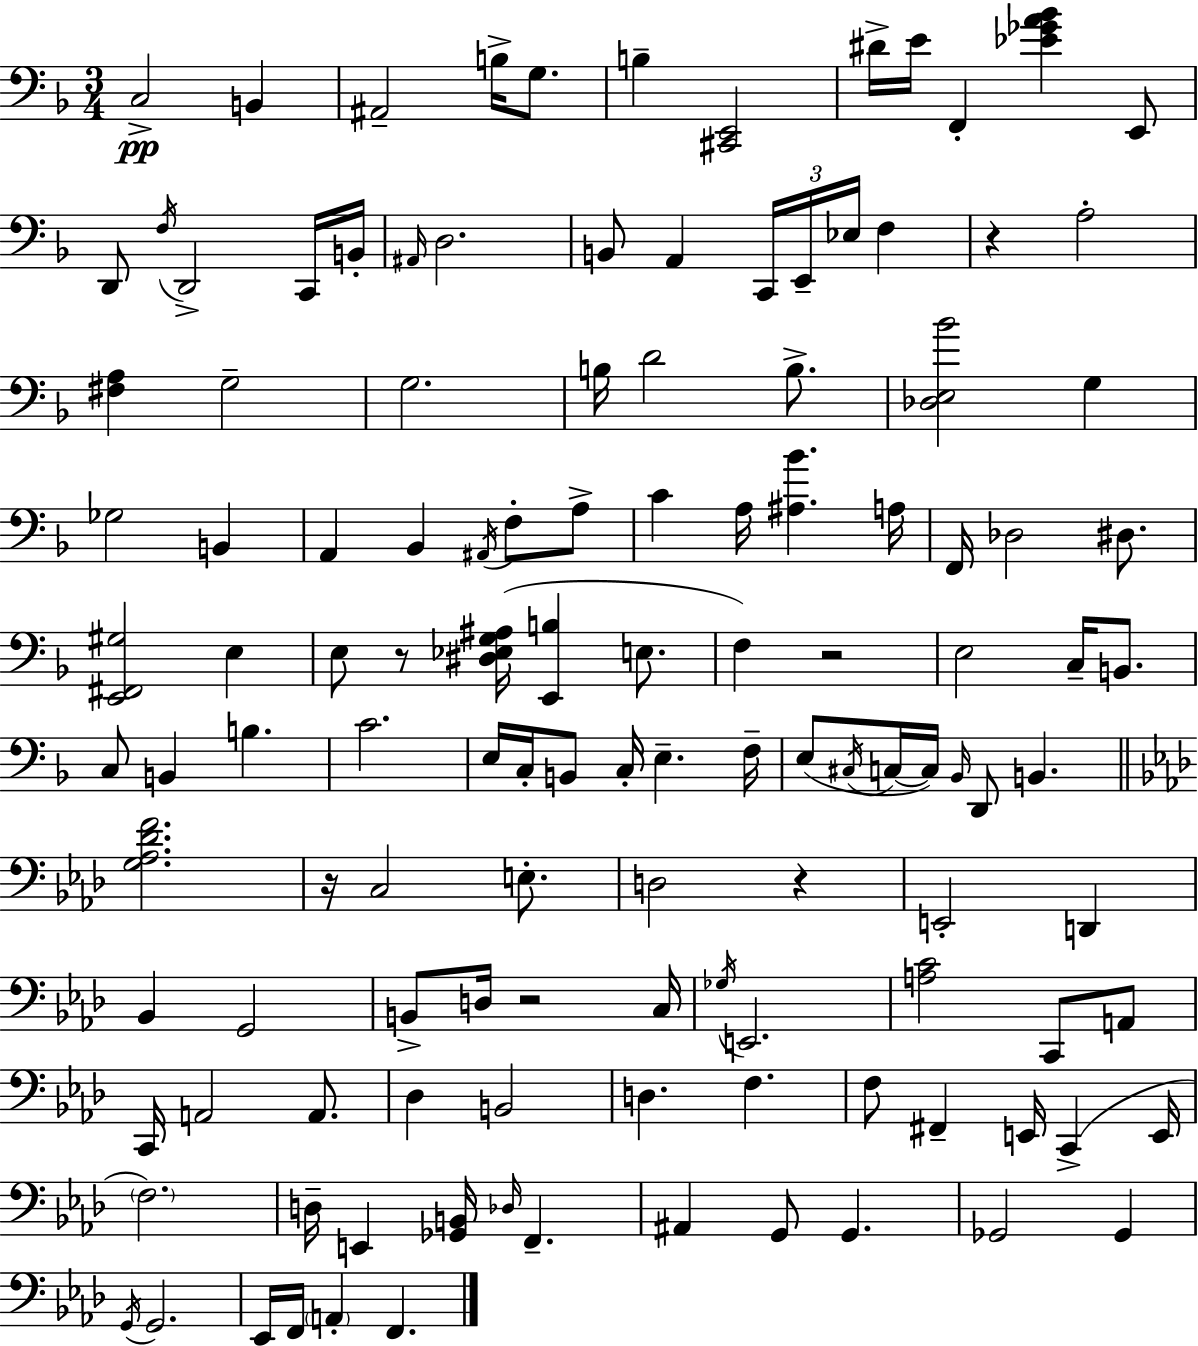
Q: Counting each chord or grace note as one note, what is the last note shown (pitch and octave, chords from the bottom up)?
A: F2